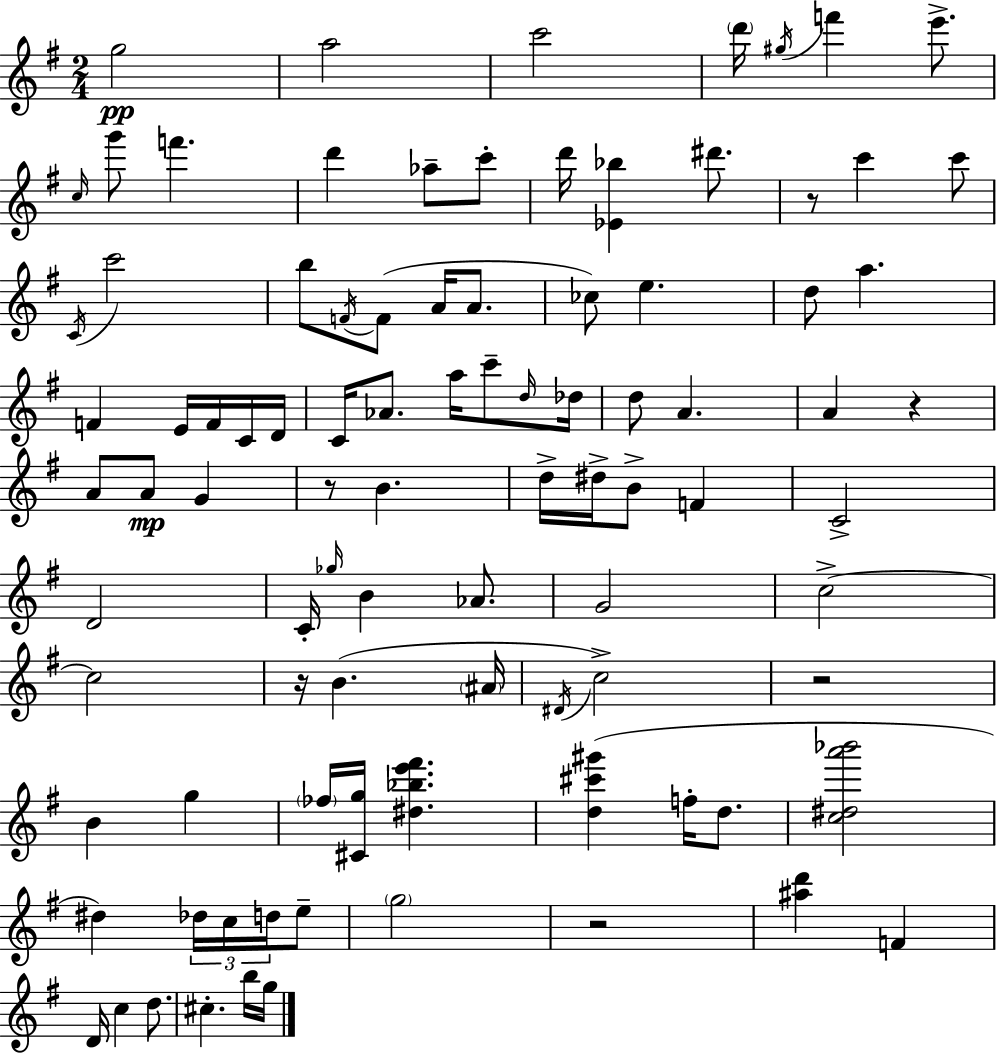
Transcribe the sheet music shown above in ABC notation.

X:1
T:
M:2/4
L:1/8
K:Em
!pp!g4 | a4 | c'4 | d'/2 {/^g/2} =f'2 !accent!e'3/2 |
{c/2} g' =f'3 | d'2 !tenuto!_a .c' | d'/2 [_E_b]2 ^d'3/2 | z c'2 c' |
{/C/2} c'4 | b {/=F/2} (=F A/2 A3/2 | _c) e3 | d a3 |
=F2 E/2 =F/2 C/2 D/2 | C/2 _A3/2 =a/2 !tenuto!c' {d/2} _d/2 | d A3 | A2 z2 |
A !mp!A G2 | z B3 | !accent!d/2 !accent!^d/2 !accent!B =F2 | !accent!C4 |
D4 | .C/2 {_g/2} B2 _A3/2 | G4 | !accent!c4- |
c4 | z/2 (B3 ^A/2 | {/^D/2} !accent!c4) | z4 |
B2 g2 | _f/2 [^Cg]/2 [^d_be'^f']3 | ([d^c'^g']2 .=f/2 d3/2 | [c^da'_b']4 |
^d2) (3_d/2 c/2 =d/2 !tenuto!e | g4 | z4 | [^ad']2 =F2 |
D/2 c2 d3/2 | .^c3 b/2 g/2 |]